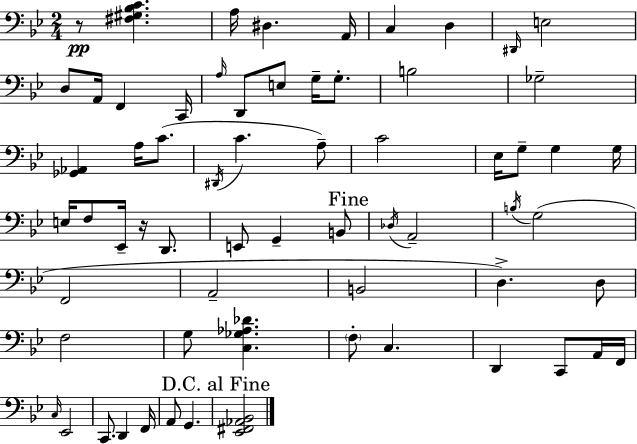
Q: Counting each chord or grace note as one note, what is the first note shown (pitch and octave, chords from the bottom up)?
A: [F#3,G#3,Bb3,C4]